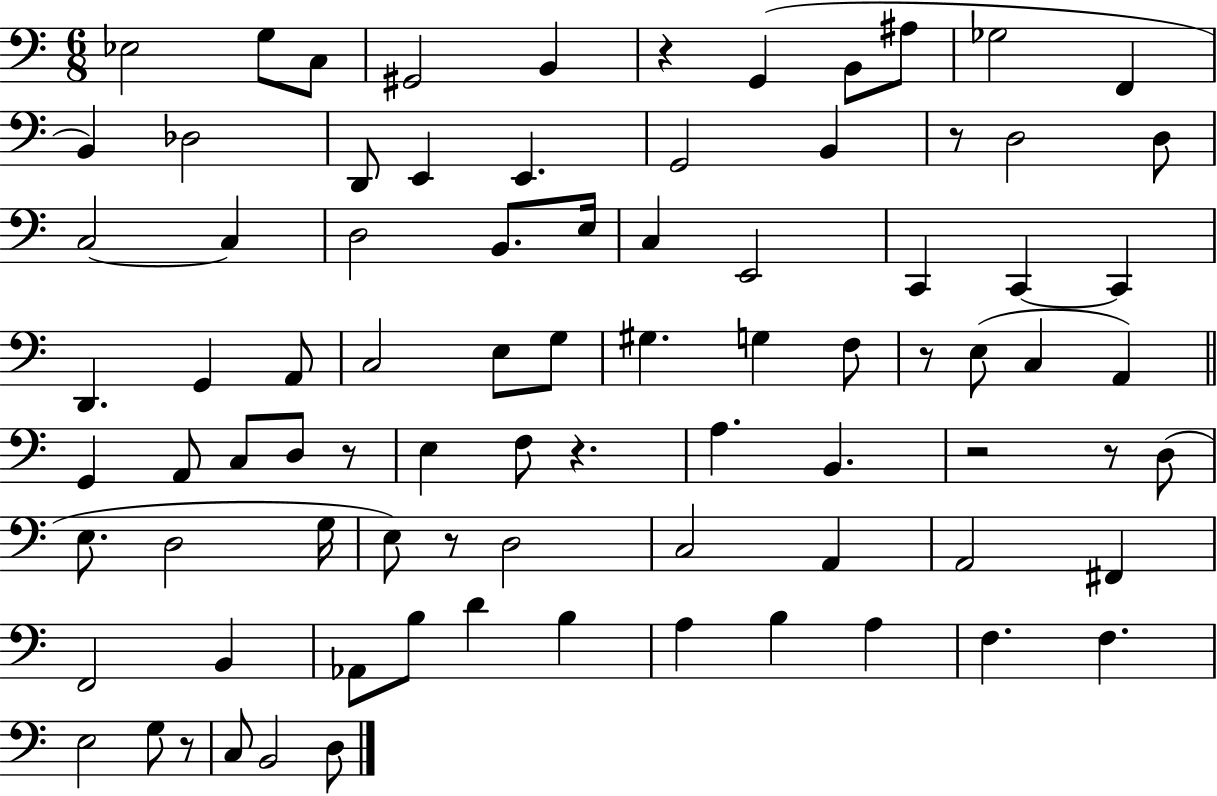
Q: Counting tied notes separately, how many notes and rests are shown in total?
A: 84